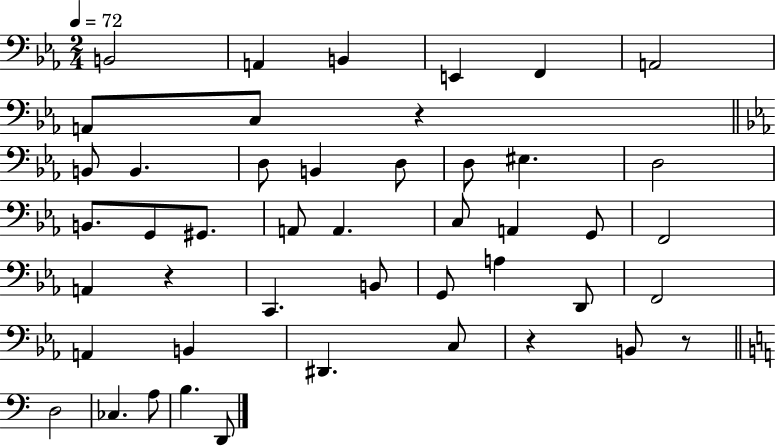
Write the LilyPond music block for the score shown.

{
  \clef bass
  \numericTimeSignature
  \time 2/4
  \key ees \major
  \tempo 4 = 72
  b,2 | a,4 b,4 | e,4 f,4 | a,2 | \break a,8 c8 r4 | \bar "||" \break \key c \minor b,8 b,4. | d8 b,4 d8 | d8 eis4. | d2 | \break b,8. g,8 gis,8. | a,8 a,4. | c8 a,4 g,8 | f,2 | \break a,4 r4 | c,4. b,8 | g,8 a4 d,8 | f,2 | \break a,4 b,4 | dis,4. c8 | r4 b,8 r8 | \bar "||" \break \key c \major d2 | ces4. a8 | b4. d,8 | \bar "|."
}